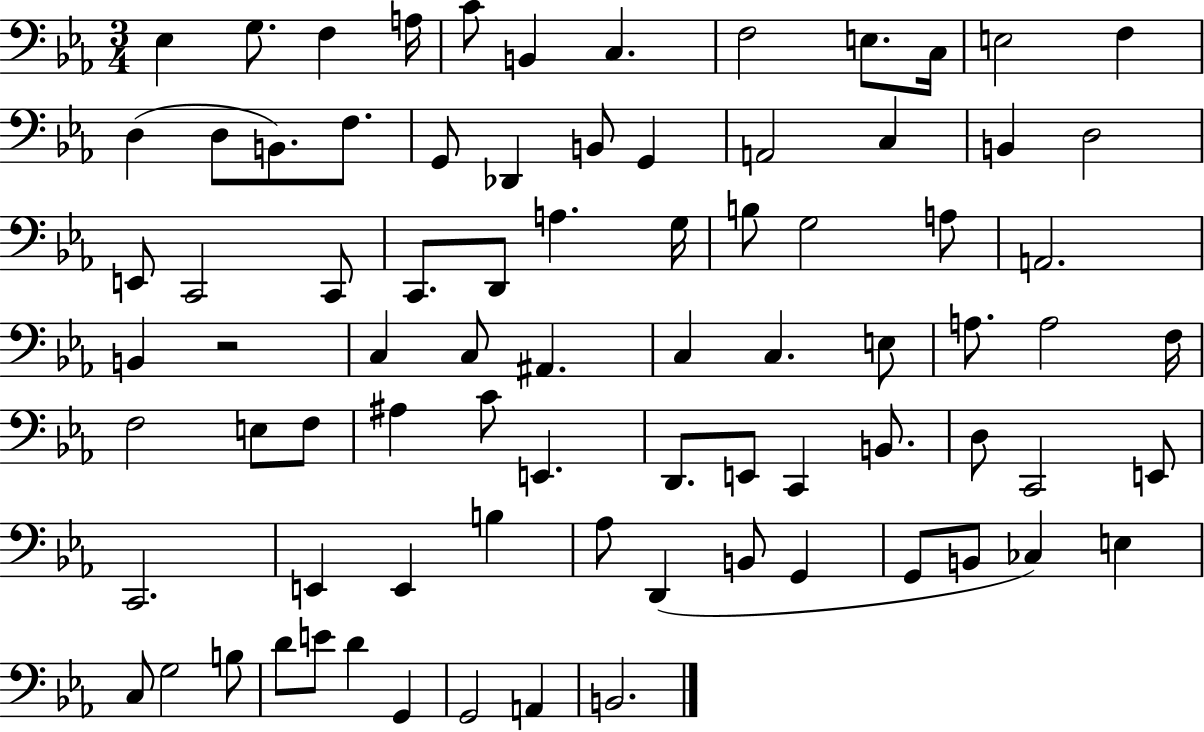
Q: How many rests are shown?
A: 1